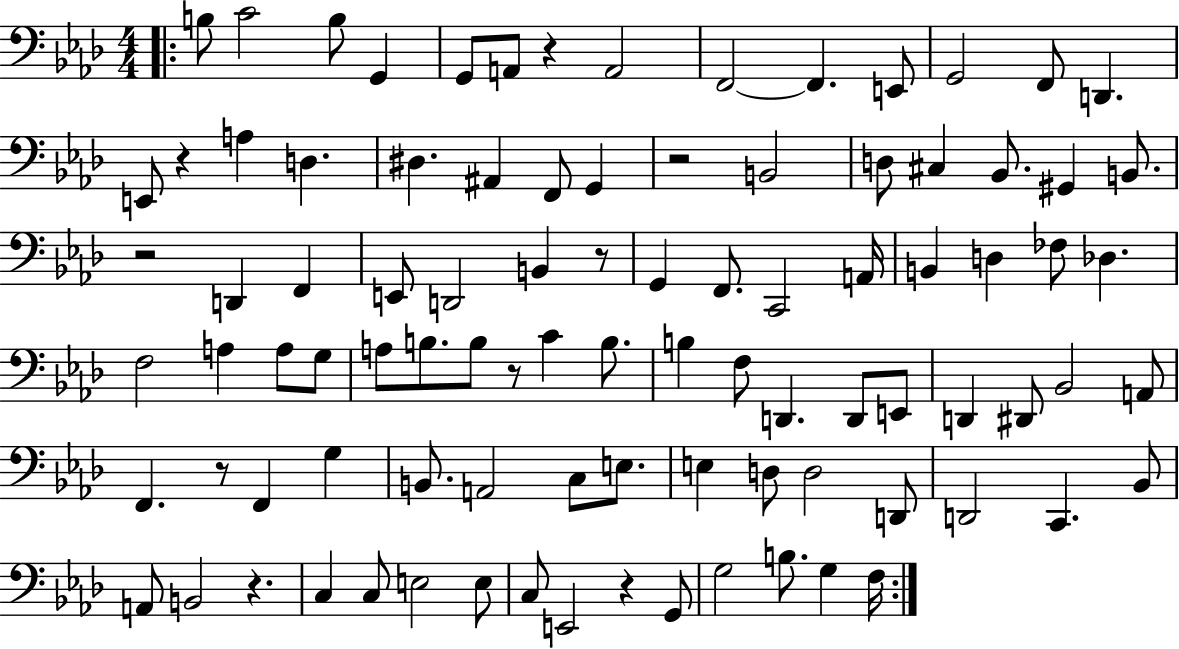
{
  \clef bass
  \numericTimeSignature
  \time 4/4
  \key aes \major
  \repeat volta 2 { \bar ".|:" b8 c'2 b8 g,4 | g,8 a,8 r4 a,2 | f,2~ f,4. e,8 | g,2 f,8 d,4. | \break e,8 r4 a4 d4. | dis4. ais,4 f,8 g,4 | r2 b,2 | d8 cis4 bes,8. gis,4 b,8. | \break r2 d,4 f,4 | e,8 d,2 b,4 r8 | g,4 f,8. c,2 a,16 | b,4 d4 fes8 des4. | \break f2 a4 a8 g8 | a8 b8. b8 r8 c'4 b8. | b4 f8 d,4. d,8 e,8 | d,4 dis,8 bes,2 a,8 | \break f,4. r8 f,4 g4 | b,8. a,2 c8 e8. | e4 d8 d2 d,8 | d,2 c,4. bes,8 | \break a,8 b,2 r4. | c4 c8 e2 e8 | c8 e,2 r4 g,8 | g2 b8. g4 f16 | \break }
}